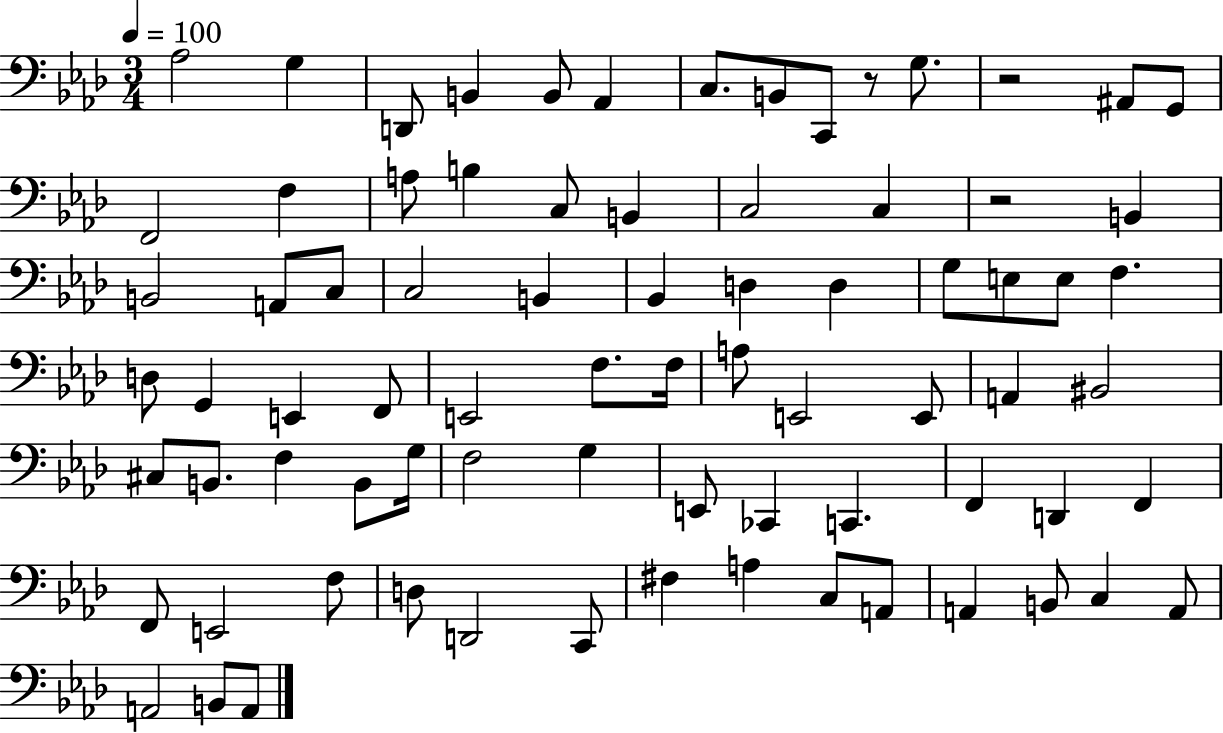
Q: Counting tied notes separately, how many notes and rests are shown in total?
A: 78